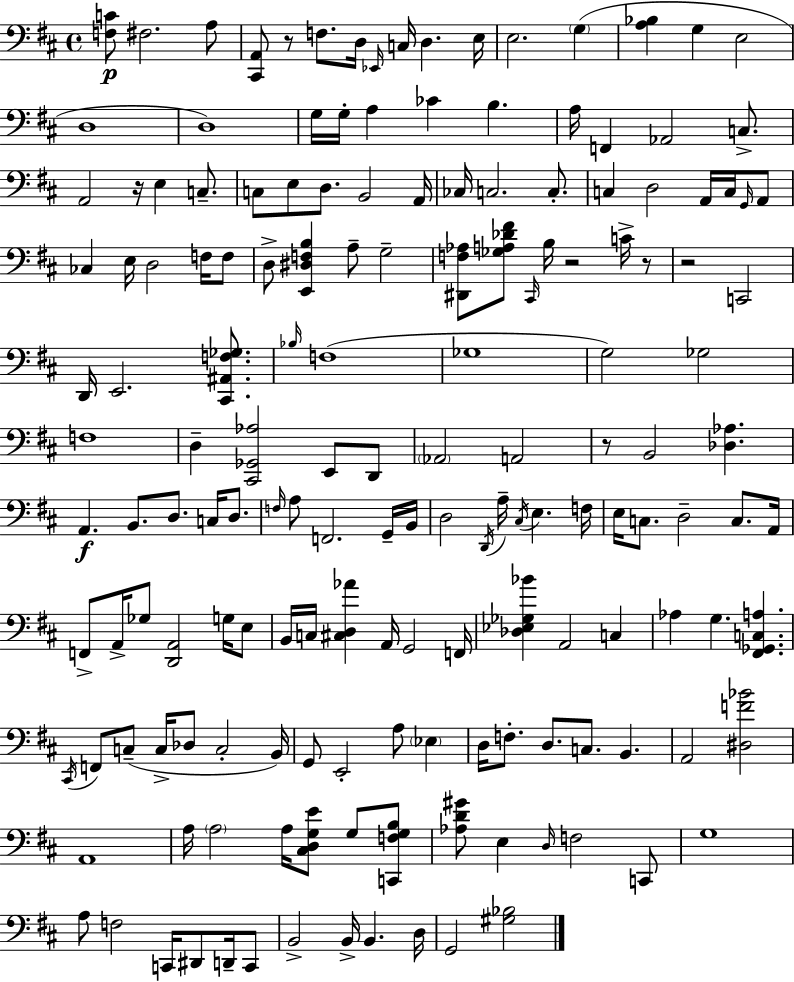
X:1
T:
M:C
L:1/8
K:D clef=bass
!p![=F,=C] ^F,6 A, | [C,,A,,] z =F,3/2 D,/2 {_E,,/2} =C,/2 D,3 =E,/2 | E,6 (G,2 | [A,_B,]2 G,2 E,4 |
D,8 | D,8) | G,/2 .G,/2 A,2 _C2 B,3 | A,/2 =F,,2 _A,,4 !accent!=C,3/2 |
A,,4 z/2 E,2 !tenuto!=C,3/2 | =C, E, D,3/2 B,,4 A,,/2 | _C,/2 =C,6 .=C,3/2 | =C,2 D,4 A,,/2 =C,/2 {G,,/2} A,, |
_C,2 E,/2 D,4 =F,/2 =F, | !accent!D, [E,,^D,=F,B,]2 !tenuto!A, !tenuto!G,4 | [^D,,=F,_A,] [_G,=A,_D^F] {C,,/2} B,/2 z4 !accent!=C/2 z | z4 =C,,4 |
D,,/2 E,,6 [C,,^A,,=F,_G,]3/2 | {_B,/2} (=F,8 | _G,8 | G,4) _G,4 |
=F,8 | !tenuto!D,2 [C,,_G,,_A,]4 E,, D,, | _A,,4 =A,,4 | z B,,4 [_D,_A,]3 |
!f!A,,3 B,,3/2 D,3/2 =C,/2 D,3/2 | {=F,/2} A, =F,,6 !tenuto!G,,/2 B,,/2 | D,4 {/D,,/2} !tenuto!A,/2 {/C,/2} E,3 =F,/2 | E,/2 =C,3/2 !tenuto!D,4 =C,3/2 A,,/2 |
!accent!=F,, !accent!A,,/2 _G, [D,,A,,]4 =G,/2 E, | B,,/2 =C,/2 [^C,D,_A]2 =A,,/2 G,,4 =F,,/2 | [_D,_E,_G,_B]2 A,,4 =C,2 | _A,2 G,3 [F,,_G,,=C,=A,]3 |
{/C,,/2} =F,, (!tenuto!=C, !accent!=C,/2 _D, .=C,4 B,,/2) | G,, .E,,4 A, _E,2 | D,/2 .=F,3/2 D,3/2 =C,3/2 B,,3 | A,,4 [^D,=F_B]4 |
A,,8 | A,/2 A,4 A,/2 [C,D,G,E] G, [=C,,=F,G,B,] | [_A,D^G] E,2 {D,/2} =F,4 =C,, | G,8 |
A, =F,4 =C,,/2 ^D,, !tenuto!=D,,/2 =C,, | !accent!B,,4 !accent!B,,/2 B,,3 D,/2 | G,,4 [^G,_B,]4 |]